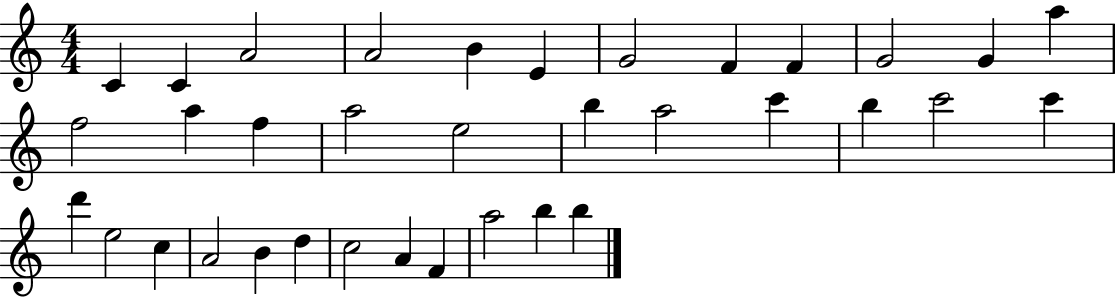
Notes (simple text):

C4/q C4/q A4/h A4/h B4/q E4/q G4/h F4/q F4/q G4/h G4/q A5/q F5/h A5/q F5/q A5/h E5/h B5/q A5/h C6/q B5/q C6/h C6/q D6/q E5/h C5/q A4/h B4/q D5/q C5/h A4/q F4/q A5/h B5/q B5/q